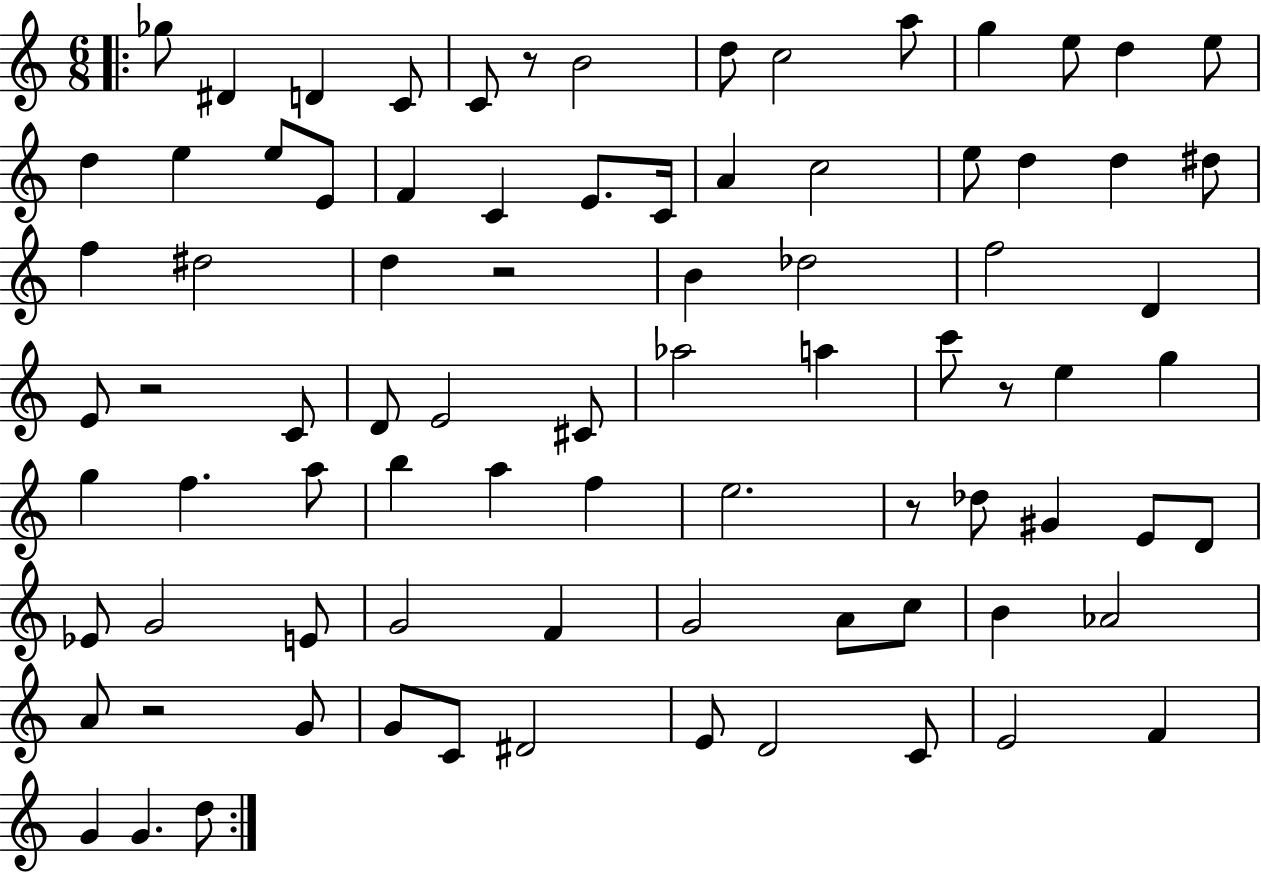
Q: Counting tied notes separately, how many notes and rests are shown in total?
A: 84